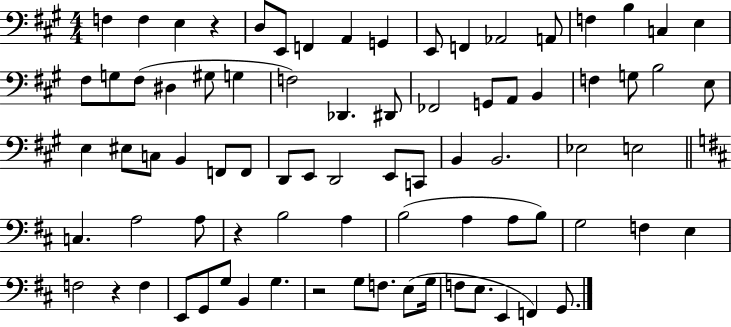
F3/q F3/q E3/q R/q D3/e E2/e F2/q A2/q G2/q E2/e F2/q Ab2/h A2/e F3/q B3/q C3/q E3/q F#3/e G3/e F#3/e D#3/q G#3/e G3/q F3/h Db2/q. D#2/e Fb2/h G2/e A2/e B2/q F3/q G3/e B3/h E3/e E3/q E#3/e C3/e B2/q F2/e F2/e D2/e E2/e D2/h E2/e C2/e B2/q B2/h. Eb3/h E3/h C3/q. A3/h A3/e R/q B3/h A3/q B3/h A3/q A3/e B3/e G3/h F3/q E3/q F3/h R/q F3/q E2/e G2/e G3/e B2/q G3/q. R/h G3/e F3/e. E3/e G3/s F3/e E3/e. E2/q F2/q G2/e.